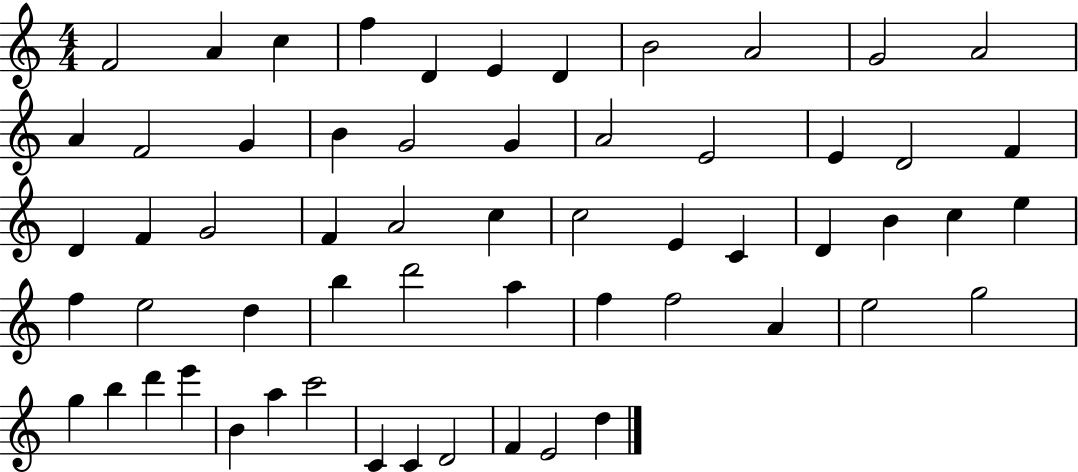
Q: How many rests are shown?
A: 0